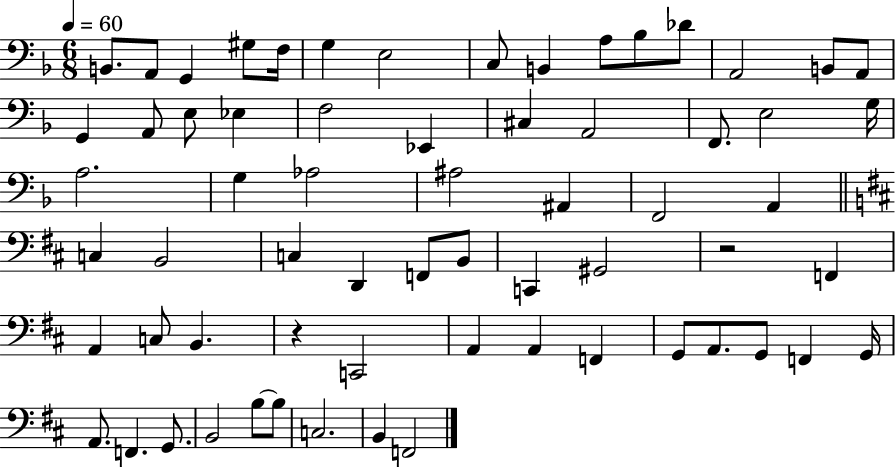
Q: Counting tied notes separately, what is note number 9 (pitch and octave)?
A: B2